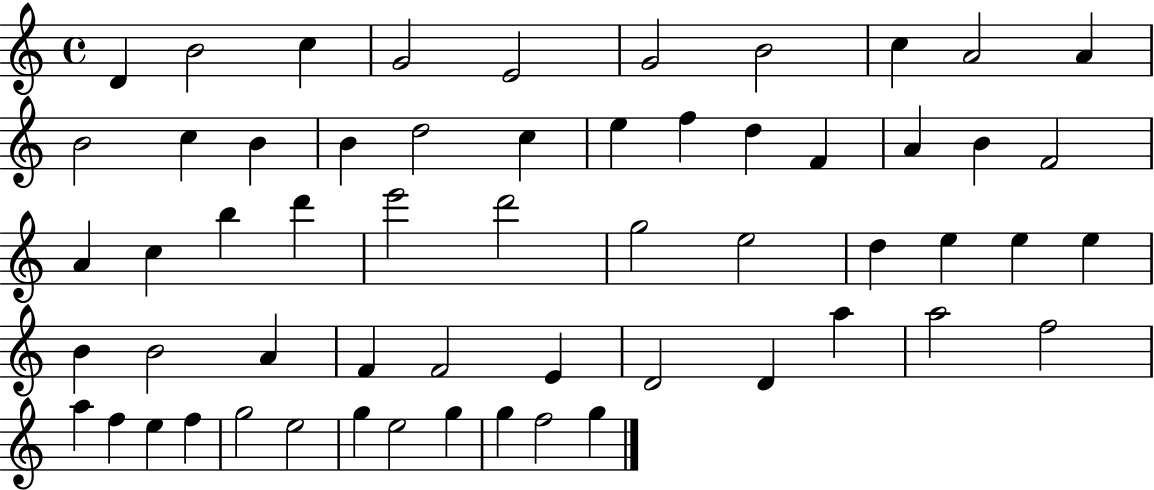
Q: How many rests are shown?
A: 0